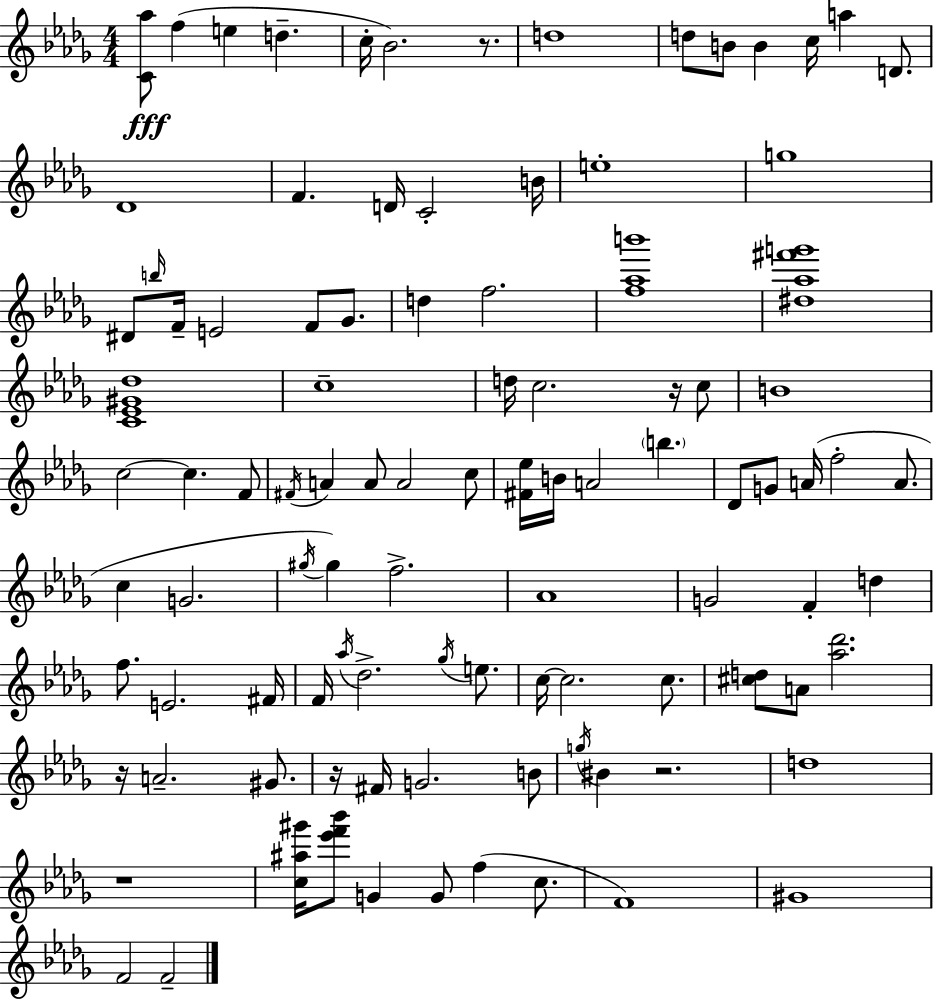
X:1
T:
M:4/4
L:1/8
K:Bbm
!fff![Ca] (f2 =e2 !tenuto!=d3 | .c/2 B6) z3/2 | =d8 | =d =B =B2 c/2 =a2 =D3/2 |
D8 | F3 =D/2 .C4 =B/2 | .=e8 | =g8 |
^D {=b/2} !tenuto!F/2 =E4 F G3/2 | =d2 f6 | [fa=b']8 | [^da^f'=g']8 |
[CE^Gd]8 | !tenuto!c8 | =d/2 c6 z/2 c | =B8 |
c4- c3 F | {/^F/2} =A2 =A =A4 c | [^Fe]/2 =B/2 =A4 =b3 | D =G (=A/2 .f4 =A3/2 |
c2 =G6 | {/^g/2} ^g2) !accent!f6 | A8 | =G4 .F2 =d2 |
f3/2 =E6 ^F/2 | F/2 {/a/2} !accent!d6 {/g/2} =e3/2 | c/2- c6 c3/2 | [^c=d] =A [_a_d']6 |
z/2 !tenuto!=A6 ^G3/2 | z/2 ^F/2 =G6 =B | {/=g/2} ^B2 z6 | =d8 |
z8 | [c^a^g']/2 [e'f'b'] =G2 =G (f2 c3/2 | F8) | ^G8 |
F4 !tenuto!F4 |]